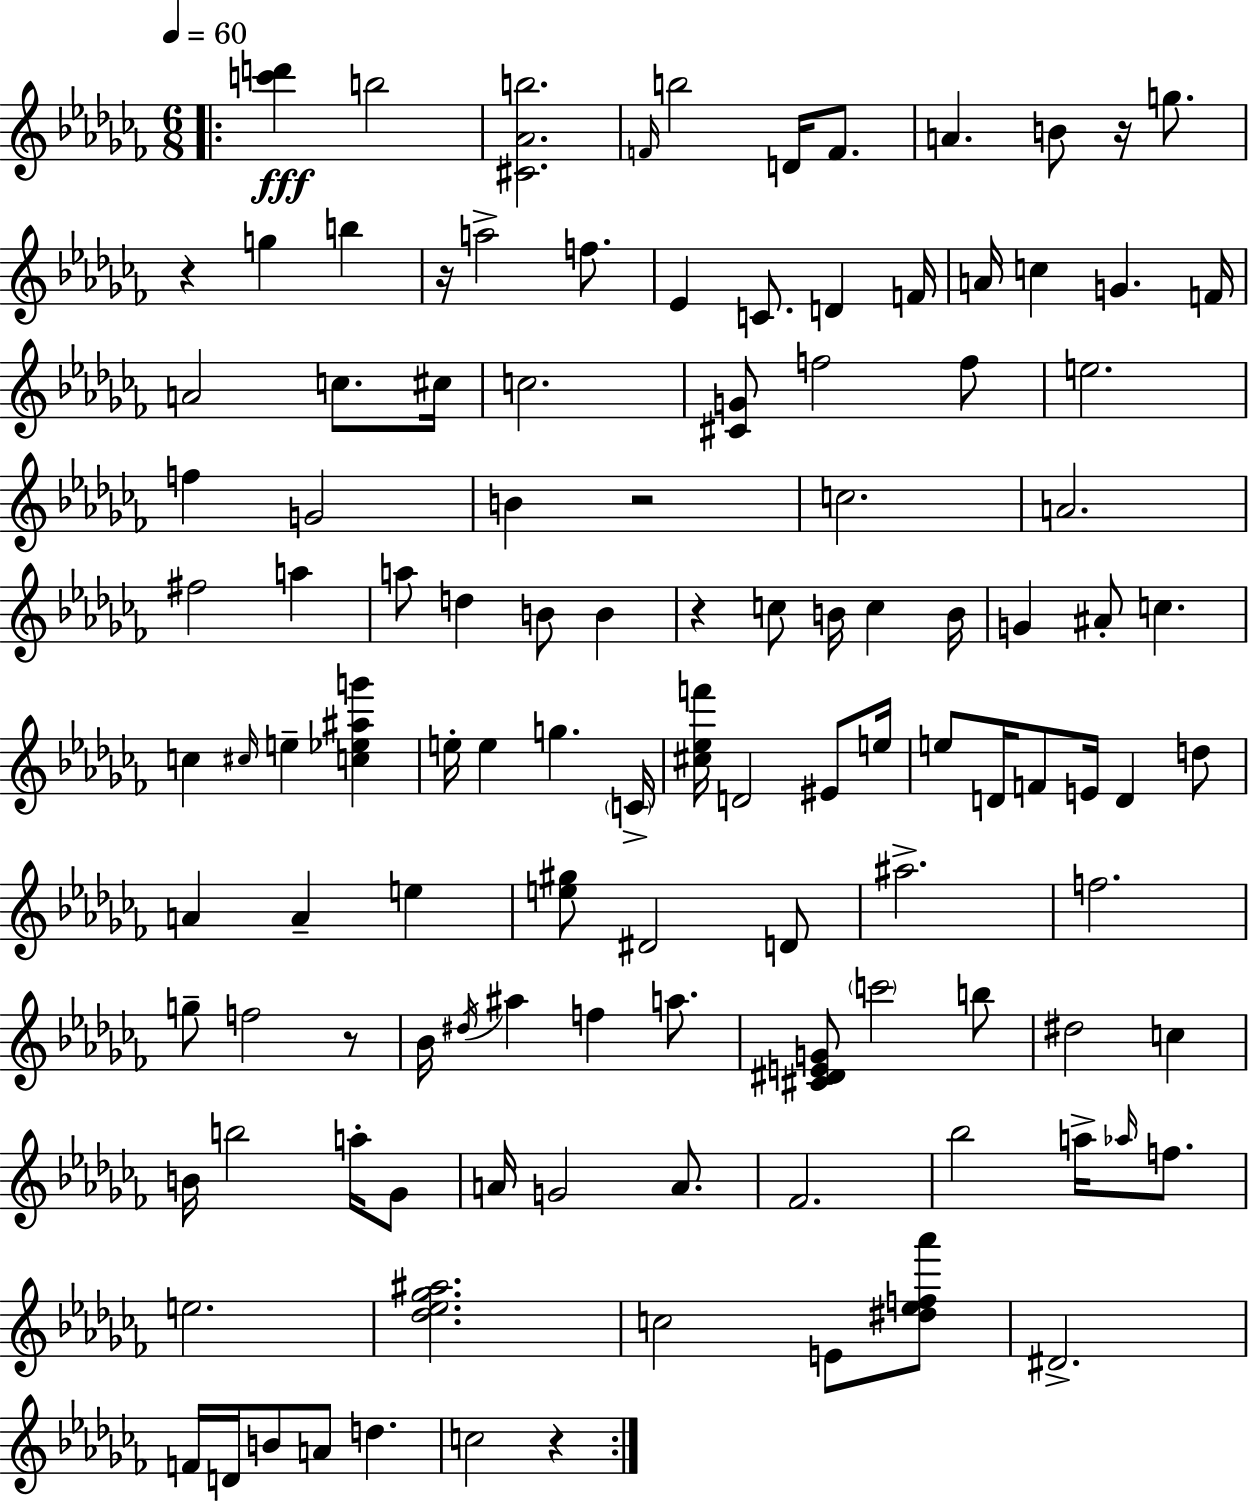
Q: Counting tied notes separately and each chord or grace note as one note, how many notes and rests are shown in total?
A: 117